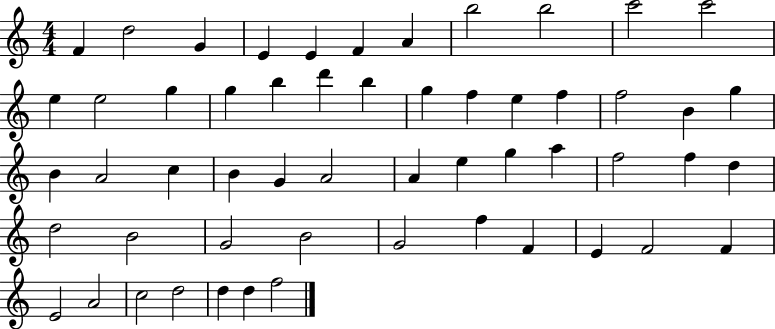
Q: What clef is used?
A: treble